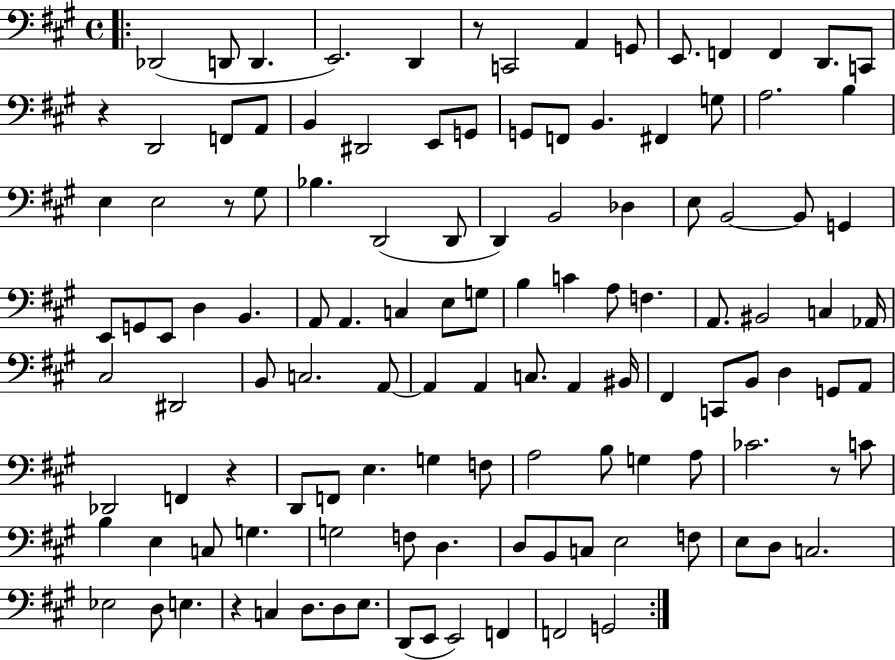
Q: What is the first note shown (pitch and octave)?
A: Db2